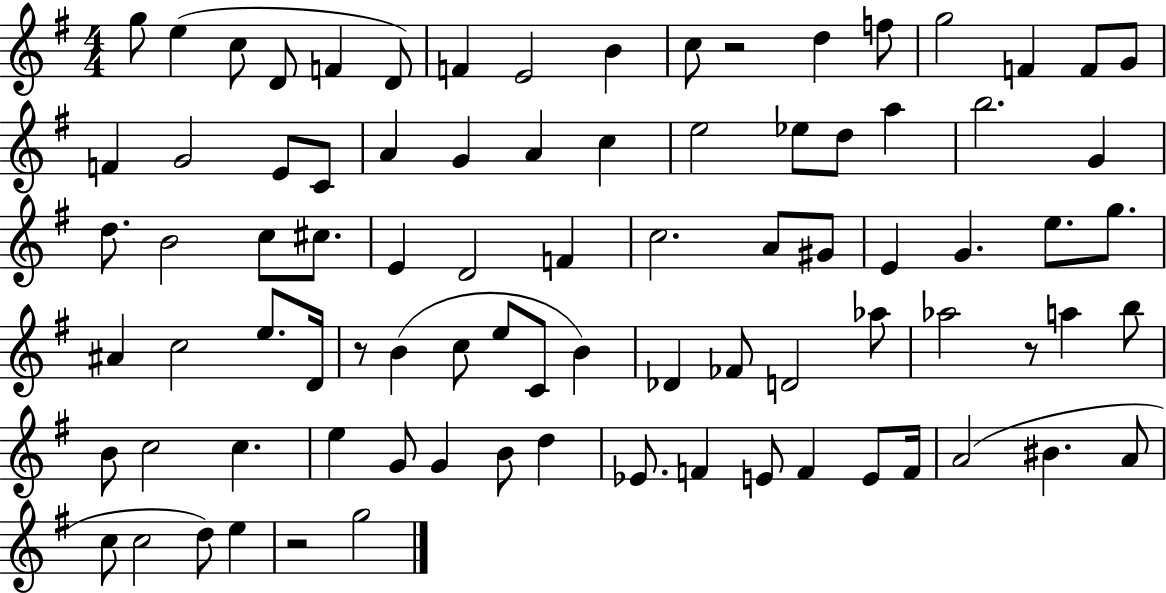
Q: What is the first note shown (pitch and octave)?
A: G5